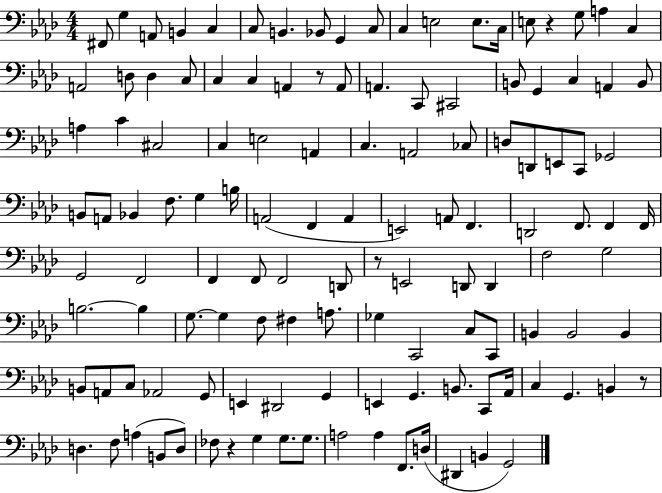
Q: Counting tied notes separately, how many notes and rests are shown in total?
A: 126